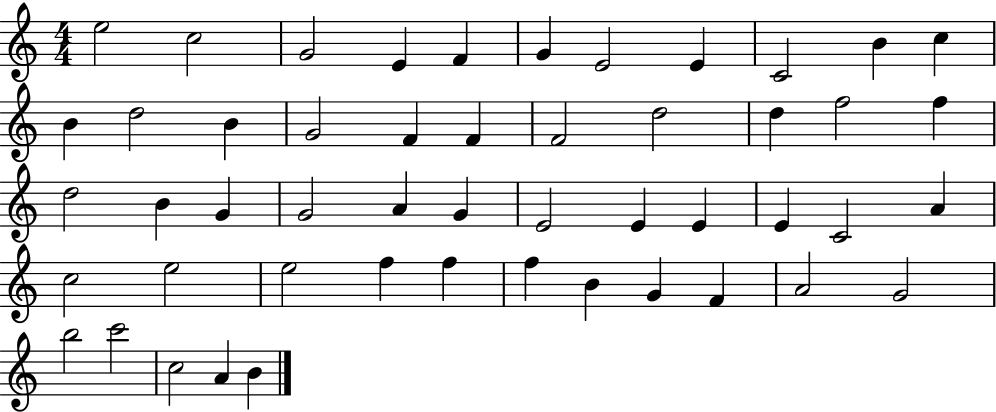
X:1
T:
M:4/4
L:1/8
K:C
e4 c4 | G4 E2 F2 | G2 E4 E2 | C4 B2 c2 |
B2 d4 B2 | G4 F2 F2 | F4 d4 | d2 f4 f2 |
d4 B2 G2 | G4 A2 G2 | E4 E2 E2 | E2 C4 A2 |
c4 e4 | e4 f2 f2 | f2 B2 G2 F2 | A4 G4 |
b4 c'4 | c4 A2 B2 |]